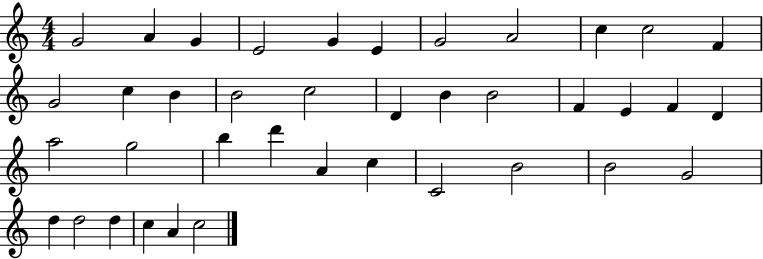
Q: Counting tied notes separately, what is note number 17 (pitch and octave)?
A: D4